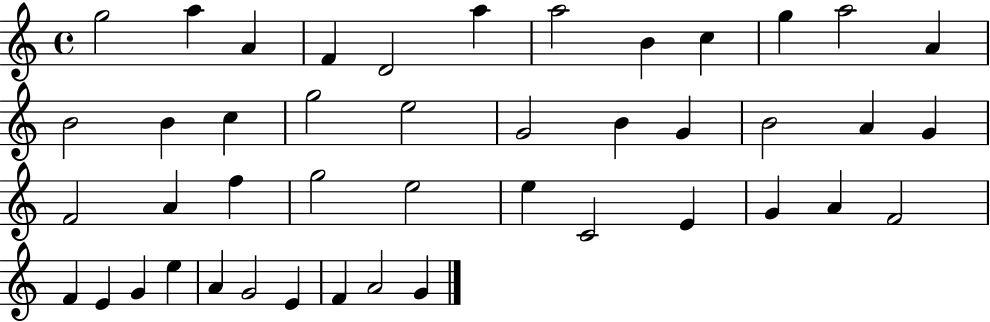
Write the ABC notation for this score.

X:1
T:
M:C
L:1/8
K:C
g4 a2 A2 | F2 D4 a2 | a4 B2 c2 | g2 a4 A2 |
B4 B2 c2 | g4 e4 | G4 B2 G2 | B4 A2 G2 |
F4 A2 f2 | g4 e4 | e2 C4 E2 | G2 A2 F4 |
F2 E2 G2 e2 | A2 G4 E2 | F2 A4 G2 |]